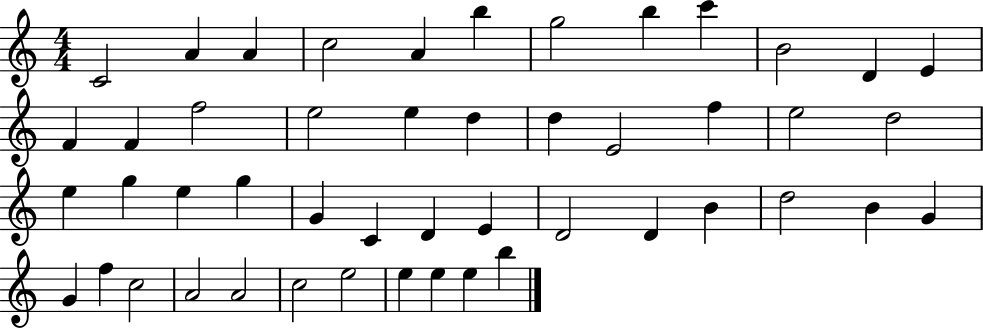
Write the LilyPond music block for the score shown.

{
  \clef treble
  \numericTimeSignature
  \time 4/4
  \key c \major
  c'2 a'4 a'4 | c''2 a'4 b''4 | g''2 b''4 c'''4 | b'2 d'4 e'4 | \break f'4 f'4 f''2 | e''2 e''4 d''4 | d''4 e'2 f''4 | e''2 d''2 | \break e''4 g''4 e''4 g''4 | g'4 c'4 d'4 e'4 | d'2 d'4 b'4 | d''2 b'4 g'4 | \break g'4 f''4 c''2 | a'2 a'2 | c''2 e''2 | e''4 e''4 e''4 b''4 | \break \bar "|."
}